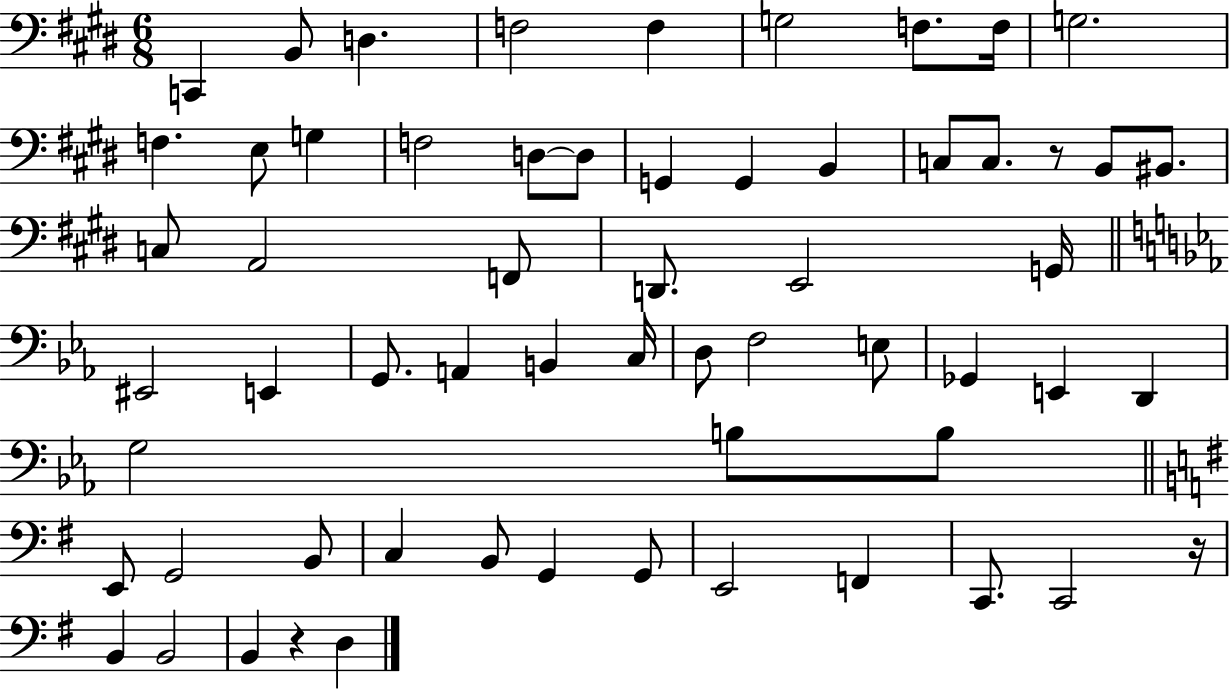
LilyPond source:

{
  \clef bass
  \numericTimeSignature
  \time 6/8
  \key e \major
  c,4 b,8 d4. | f2 f4 | g2 f8. f16 | g2. | \break f4. e8 g4 | f2 d8~ d8 | g,4 g,4 b,4 | c8 c8. r8 b,8 bis,8. | \break c8 a,2 f,8 | d,8. e,2 g,16 | \bar "||" \break \key ees \major eis,2 e,4 | g,8. a,4 b,4 c16 | d8 f2 e8 | ges,4 e,4 d,4 | \break g2 b8 b8 | \bar "||" \break \key e \minor e,8 g,2 b,8 | c4 b,8 g,4 g,8 | e,2 f,4 | c,8. c,2 r16 | \break b,4 b,2 | b,4 r4 d4 | \bar "|."
}